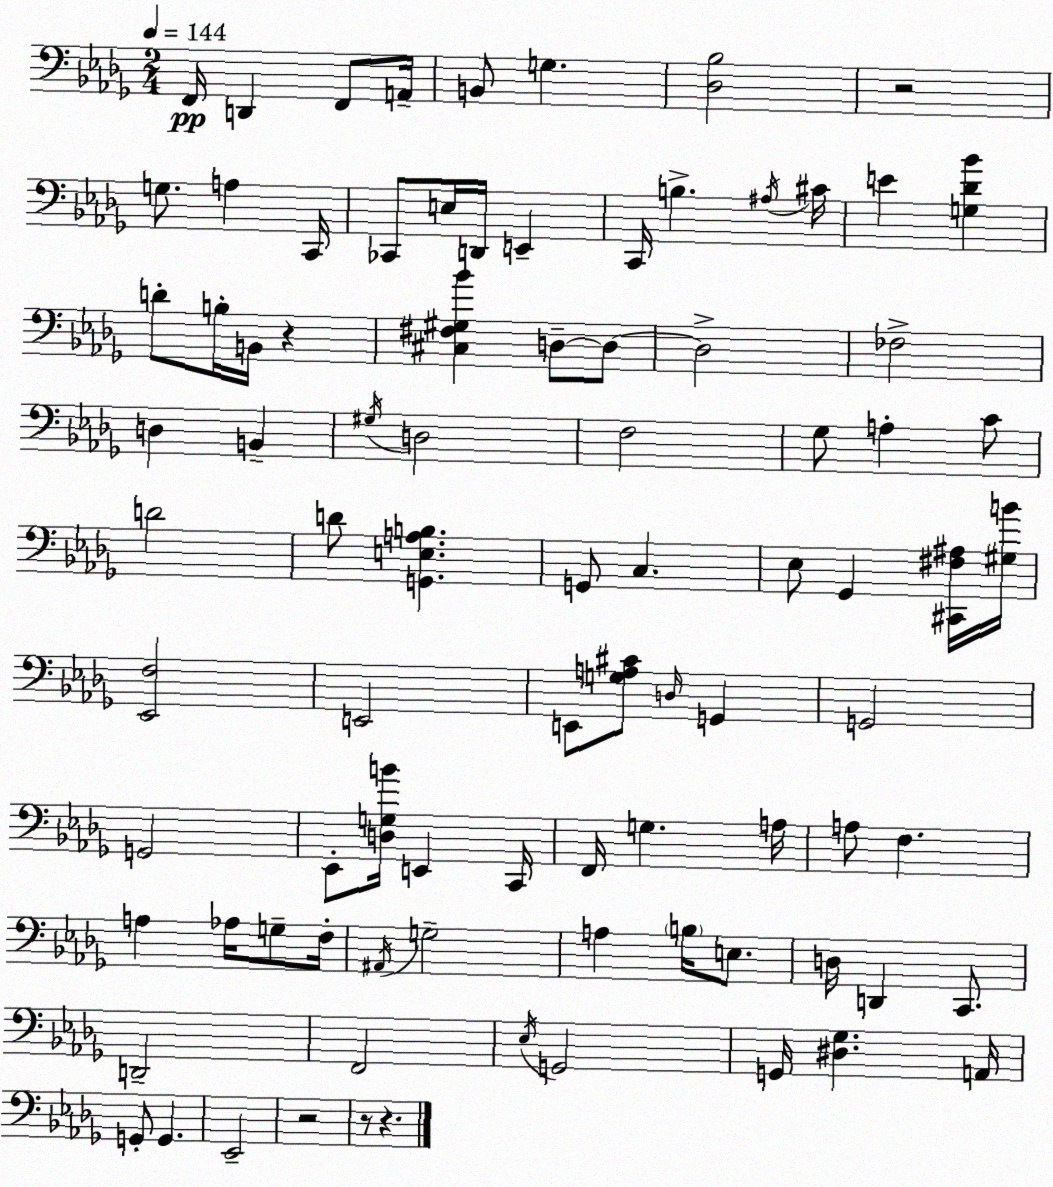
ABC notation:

X:1
T:
M:2/4
L:1/8
Q:1/4=144
K:Bbm clef=bass
!pp!F,,/2 =D,,2 F,, !tenuto!=A,,/2 | =B,, =G,3 | [D,B,]4 | z4 |
=G,3/2 =A,2 C,,/2 | _C,, =E,/2 =D,,/2 !tenuto!=E,,2 | C,,/2 !accent!=B,3 {/^A,/2} ^C/2 | =E2 [=G,DB]2 |
.=D .=B,/2 =B,,/2 z2 | [^C,^F,^G,B]2 !tenuto!=D,- =D,- | !accent!=D,4 | !accent!_F,4 |
=D,2 !tenuto!=B,,2 | {/^G,/2} =D,4 | F,4 | G, .=A,2 C |
=D4 | =D [=G,,=E,=A,=B,]3 | =G,, C,3 | E, G,,2 [^C,,^F,^A,]/2 [^G,=B]/2 |
[E,,F,]4 | =E,,4 | =E,, [=G,=A,^C] {=D,/2} =G,,2 | =G,,4 |
=G,,4 | .E,, [=D,=G,=B]/2 =E,,2 C,,/2 | F,,/2 =G,3 =A,/2 | =A, F,3 |
=A,2 _A,/2 !tenuto!=G, .F,/2 | {/^A,,/2} !tenuto!=G,4 | =A,2 =B,/2 =E,3/2 | =D,/2 =D,,2 C,,3/2 |
!tenuto!=D,,4 | F,,4 | {/E,/2} =G,,4 | =G,,/2 [^D,_G,]3 =A,,/2 |
.=G,, =G,,3 | !tenuto!E,,4 | z4 | z z3 |]